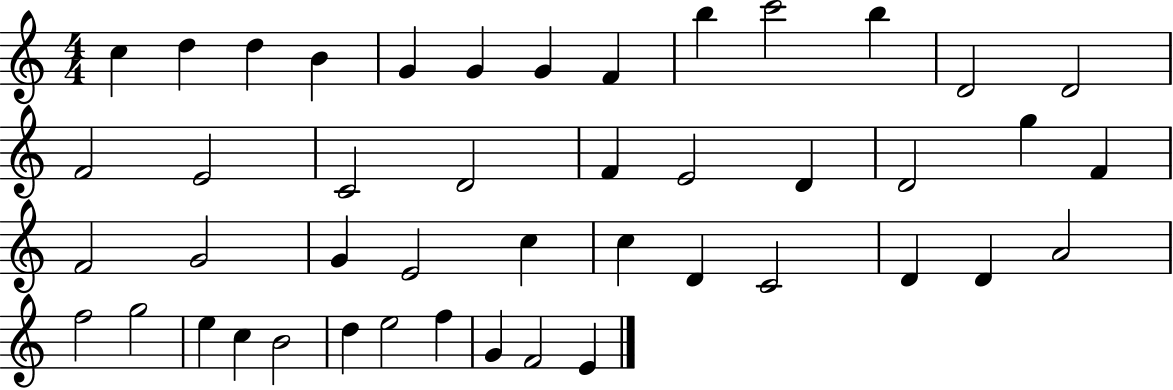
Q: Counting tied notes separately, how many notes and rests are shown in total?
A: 45